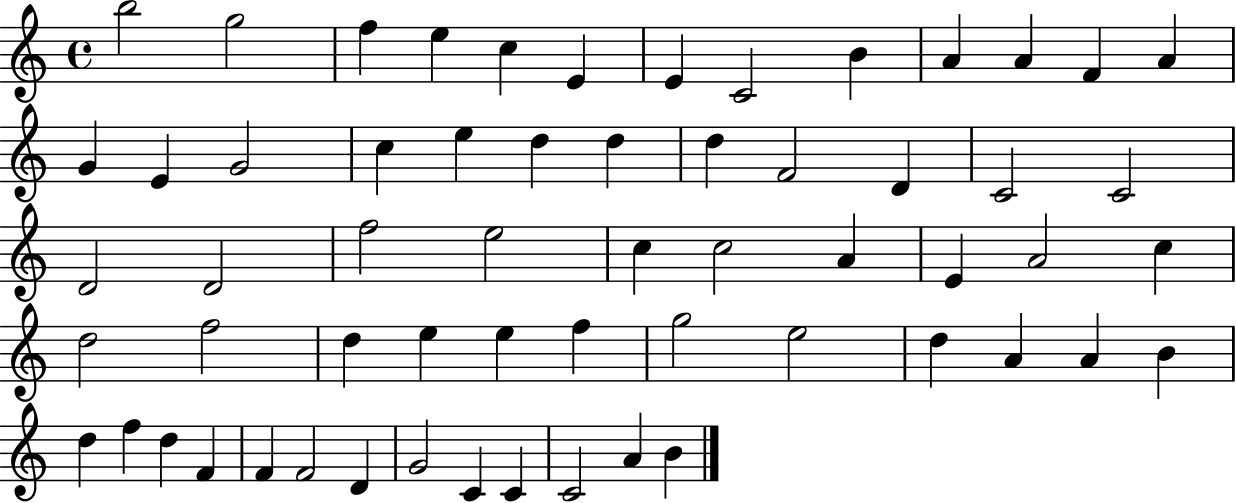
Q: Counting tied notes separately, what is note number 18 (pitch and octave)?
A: E5